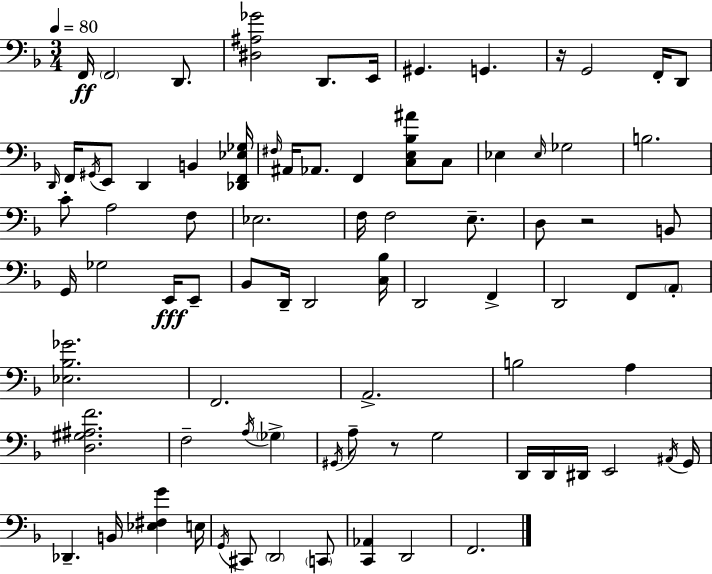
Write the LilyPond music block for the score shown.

{
  \clef bass
  \numericTimeSignature
  \time 3/4
  \key d \minor
  \tempo 4 = 80
  f,16\ff \parenthesize f,2 d,8. | <dis ais ges'>2 d,8. e,16 | gis,4. g,4. | r16 g,2 f,16-. d,8 | \break \grace { d,16 } f,16 \acciaccatura { gis,16 } e,8 d,4 b,4 <des, f, ees ges>16 | \grace { fis16 } ais,16 aes,8. f,4 <c e bes ais'>8 c8 | ees4 \grace { ees16 } ges2 | b2. | \break c'8-. a2 f8 | ees2. | f16 f2 e8.-- | d8 r2 b,8 | \break g,16 ges2 e,16\fff e,8-- | bes,8 d,16-- d,2 <c bes>16 | d,2 f,4-> | d,2 f,8 \parenthesize a,8-. | \break <ees bes ges'>2. | f,2. | a,2.-> | b2 a4 | \break <d gis ais f'>2. | f2-- \acciaccatura { a16 } \parenthesize ges4-> | \acciaccatura { gis,16 } a8-- r8 g2 | d,16 d,16 dis,16 e,2 \acciaccatura { ais,16 } g,16 | \break des,4.-- b,16 <ees fis g'>4 e16 | \acciaccatura { g,16 } cis,8 \parenthesize d,2 \parenthesize c,8 | <c, aes,>4 d,2 | f,2. | \break \bar "|."
}